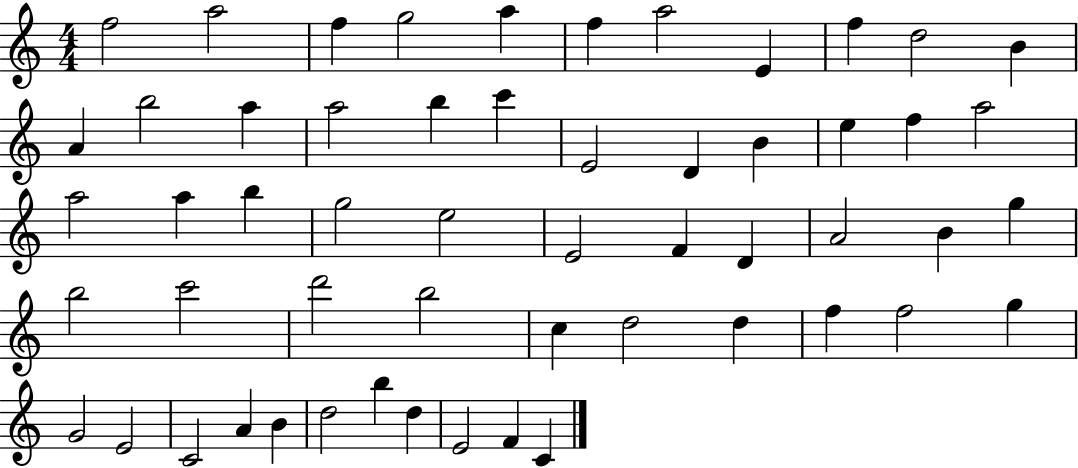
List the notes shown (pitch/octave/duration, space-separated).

F5/h A5/h F5/q G5/h A5/q F5/q A5/h E4/q F5/q D5/h B4/q A4/q B5/h A5/q A5/h B5/q C6/q E4/h D4/q B4/q E5/q F5/q A5/h A5/h A5/q B5/q G5/h E5/h E4/h F4/q D4/q A4/h B4/q G5/q B5/h C6/h D6/h B5/h C5/q D5/h D5/q F5/q F5/h G5/q G4/h E4/h C4/h A4/q B4/q D5/h B5/q D5/q E4/h F4/q C4/q